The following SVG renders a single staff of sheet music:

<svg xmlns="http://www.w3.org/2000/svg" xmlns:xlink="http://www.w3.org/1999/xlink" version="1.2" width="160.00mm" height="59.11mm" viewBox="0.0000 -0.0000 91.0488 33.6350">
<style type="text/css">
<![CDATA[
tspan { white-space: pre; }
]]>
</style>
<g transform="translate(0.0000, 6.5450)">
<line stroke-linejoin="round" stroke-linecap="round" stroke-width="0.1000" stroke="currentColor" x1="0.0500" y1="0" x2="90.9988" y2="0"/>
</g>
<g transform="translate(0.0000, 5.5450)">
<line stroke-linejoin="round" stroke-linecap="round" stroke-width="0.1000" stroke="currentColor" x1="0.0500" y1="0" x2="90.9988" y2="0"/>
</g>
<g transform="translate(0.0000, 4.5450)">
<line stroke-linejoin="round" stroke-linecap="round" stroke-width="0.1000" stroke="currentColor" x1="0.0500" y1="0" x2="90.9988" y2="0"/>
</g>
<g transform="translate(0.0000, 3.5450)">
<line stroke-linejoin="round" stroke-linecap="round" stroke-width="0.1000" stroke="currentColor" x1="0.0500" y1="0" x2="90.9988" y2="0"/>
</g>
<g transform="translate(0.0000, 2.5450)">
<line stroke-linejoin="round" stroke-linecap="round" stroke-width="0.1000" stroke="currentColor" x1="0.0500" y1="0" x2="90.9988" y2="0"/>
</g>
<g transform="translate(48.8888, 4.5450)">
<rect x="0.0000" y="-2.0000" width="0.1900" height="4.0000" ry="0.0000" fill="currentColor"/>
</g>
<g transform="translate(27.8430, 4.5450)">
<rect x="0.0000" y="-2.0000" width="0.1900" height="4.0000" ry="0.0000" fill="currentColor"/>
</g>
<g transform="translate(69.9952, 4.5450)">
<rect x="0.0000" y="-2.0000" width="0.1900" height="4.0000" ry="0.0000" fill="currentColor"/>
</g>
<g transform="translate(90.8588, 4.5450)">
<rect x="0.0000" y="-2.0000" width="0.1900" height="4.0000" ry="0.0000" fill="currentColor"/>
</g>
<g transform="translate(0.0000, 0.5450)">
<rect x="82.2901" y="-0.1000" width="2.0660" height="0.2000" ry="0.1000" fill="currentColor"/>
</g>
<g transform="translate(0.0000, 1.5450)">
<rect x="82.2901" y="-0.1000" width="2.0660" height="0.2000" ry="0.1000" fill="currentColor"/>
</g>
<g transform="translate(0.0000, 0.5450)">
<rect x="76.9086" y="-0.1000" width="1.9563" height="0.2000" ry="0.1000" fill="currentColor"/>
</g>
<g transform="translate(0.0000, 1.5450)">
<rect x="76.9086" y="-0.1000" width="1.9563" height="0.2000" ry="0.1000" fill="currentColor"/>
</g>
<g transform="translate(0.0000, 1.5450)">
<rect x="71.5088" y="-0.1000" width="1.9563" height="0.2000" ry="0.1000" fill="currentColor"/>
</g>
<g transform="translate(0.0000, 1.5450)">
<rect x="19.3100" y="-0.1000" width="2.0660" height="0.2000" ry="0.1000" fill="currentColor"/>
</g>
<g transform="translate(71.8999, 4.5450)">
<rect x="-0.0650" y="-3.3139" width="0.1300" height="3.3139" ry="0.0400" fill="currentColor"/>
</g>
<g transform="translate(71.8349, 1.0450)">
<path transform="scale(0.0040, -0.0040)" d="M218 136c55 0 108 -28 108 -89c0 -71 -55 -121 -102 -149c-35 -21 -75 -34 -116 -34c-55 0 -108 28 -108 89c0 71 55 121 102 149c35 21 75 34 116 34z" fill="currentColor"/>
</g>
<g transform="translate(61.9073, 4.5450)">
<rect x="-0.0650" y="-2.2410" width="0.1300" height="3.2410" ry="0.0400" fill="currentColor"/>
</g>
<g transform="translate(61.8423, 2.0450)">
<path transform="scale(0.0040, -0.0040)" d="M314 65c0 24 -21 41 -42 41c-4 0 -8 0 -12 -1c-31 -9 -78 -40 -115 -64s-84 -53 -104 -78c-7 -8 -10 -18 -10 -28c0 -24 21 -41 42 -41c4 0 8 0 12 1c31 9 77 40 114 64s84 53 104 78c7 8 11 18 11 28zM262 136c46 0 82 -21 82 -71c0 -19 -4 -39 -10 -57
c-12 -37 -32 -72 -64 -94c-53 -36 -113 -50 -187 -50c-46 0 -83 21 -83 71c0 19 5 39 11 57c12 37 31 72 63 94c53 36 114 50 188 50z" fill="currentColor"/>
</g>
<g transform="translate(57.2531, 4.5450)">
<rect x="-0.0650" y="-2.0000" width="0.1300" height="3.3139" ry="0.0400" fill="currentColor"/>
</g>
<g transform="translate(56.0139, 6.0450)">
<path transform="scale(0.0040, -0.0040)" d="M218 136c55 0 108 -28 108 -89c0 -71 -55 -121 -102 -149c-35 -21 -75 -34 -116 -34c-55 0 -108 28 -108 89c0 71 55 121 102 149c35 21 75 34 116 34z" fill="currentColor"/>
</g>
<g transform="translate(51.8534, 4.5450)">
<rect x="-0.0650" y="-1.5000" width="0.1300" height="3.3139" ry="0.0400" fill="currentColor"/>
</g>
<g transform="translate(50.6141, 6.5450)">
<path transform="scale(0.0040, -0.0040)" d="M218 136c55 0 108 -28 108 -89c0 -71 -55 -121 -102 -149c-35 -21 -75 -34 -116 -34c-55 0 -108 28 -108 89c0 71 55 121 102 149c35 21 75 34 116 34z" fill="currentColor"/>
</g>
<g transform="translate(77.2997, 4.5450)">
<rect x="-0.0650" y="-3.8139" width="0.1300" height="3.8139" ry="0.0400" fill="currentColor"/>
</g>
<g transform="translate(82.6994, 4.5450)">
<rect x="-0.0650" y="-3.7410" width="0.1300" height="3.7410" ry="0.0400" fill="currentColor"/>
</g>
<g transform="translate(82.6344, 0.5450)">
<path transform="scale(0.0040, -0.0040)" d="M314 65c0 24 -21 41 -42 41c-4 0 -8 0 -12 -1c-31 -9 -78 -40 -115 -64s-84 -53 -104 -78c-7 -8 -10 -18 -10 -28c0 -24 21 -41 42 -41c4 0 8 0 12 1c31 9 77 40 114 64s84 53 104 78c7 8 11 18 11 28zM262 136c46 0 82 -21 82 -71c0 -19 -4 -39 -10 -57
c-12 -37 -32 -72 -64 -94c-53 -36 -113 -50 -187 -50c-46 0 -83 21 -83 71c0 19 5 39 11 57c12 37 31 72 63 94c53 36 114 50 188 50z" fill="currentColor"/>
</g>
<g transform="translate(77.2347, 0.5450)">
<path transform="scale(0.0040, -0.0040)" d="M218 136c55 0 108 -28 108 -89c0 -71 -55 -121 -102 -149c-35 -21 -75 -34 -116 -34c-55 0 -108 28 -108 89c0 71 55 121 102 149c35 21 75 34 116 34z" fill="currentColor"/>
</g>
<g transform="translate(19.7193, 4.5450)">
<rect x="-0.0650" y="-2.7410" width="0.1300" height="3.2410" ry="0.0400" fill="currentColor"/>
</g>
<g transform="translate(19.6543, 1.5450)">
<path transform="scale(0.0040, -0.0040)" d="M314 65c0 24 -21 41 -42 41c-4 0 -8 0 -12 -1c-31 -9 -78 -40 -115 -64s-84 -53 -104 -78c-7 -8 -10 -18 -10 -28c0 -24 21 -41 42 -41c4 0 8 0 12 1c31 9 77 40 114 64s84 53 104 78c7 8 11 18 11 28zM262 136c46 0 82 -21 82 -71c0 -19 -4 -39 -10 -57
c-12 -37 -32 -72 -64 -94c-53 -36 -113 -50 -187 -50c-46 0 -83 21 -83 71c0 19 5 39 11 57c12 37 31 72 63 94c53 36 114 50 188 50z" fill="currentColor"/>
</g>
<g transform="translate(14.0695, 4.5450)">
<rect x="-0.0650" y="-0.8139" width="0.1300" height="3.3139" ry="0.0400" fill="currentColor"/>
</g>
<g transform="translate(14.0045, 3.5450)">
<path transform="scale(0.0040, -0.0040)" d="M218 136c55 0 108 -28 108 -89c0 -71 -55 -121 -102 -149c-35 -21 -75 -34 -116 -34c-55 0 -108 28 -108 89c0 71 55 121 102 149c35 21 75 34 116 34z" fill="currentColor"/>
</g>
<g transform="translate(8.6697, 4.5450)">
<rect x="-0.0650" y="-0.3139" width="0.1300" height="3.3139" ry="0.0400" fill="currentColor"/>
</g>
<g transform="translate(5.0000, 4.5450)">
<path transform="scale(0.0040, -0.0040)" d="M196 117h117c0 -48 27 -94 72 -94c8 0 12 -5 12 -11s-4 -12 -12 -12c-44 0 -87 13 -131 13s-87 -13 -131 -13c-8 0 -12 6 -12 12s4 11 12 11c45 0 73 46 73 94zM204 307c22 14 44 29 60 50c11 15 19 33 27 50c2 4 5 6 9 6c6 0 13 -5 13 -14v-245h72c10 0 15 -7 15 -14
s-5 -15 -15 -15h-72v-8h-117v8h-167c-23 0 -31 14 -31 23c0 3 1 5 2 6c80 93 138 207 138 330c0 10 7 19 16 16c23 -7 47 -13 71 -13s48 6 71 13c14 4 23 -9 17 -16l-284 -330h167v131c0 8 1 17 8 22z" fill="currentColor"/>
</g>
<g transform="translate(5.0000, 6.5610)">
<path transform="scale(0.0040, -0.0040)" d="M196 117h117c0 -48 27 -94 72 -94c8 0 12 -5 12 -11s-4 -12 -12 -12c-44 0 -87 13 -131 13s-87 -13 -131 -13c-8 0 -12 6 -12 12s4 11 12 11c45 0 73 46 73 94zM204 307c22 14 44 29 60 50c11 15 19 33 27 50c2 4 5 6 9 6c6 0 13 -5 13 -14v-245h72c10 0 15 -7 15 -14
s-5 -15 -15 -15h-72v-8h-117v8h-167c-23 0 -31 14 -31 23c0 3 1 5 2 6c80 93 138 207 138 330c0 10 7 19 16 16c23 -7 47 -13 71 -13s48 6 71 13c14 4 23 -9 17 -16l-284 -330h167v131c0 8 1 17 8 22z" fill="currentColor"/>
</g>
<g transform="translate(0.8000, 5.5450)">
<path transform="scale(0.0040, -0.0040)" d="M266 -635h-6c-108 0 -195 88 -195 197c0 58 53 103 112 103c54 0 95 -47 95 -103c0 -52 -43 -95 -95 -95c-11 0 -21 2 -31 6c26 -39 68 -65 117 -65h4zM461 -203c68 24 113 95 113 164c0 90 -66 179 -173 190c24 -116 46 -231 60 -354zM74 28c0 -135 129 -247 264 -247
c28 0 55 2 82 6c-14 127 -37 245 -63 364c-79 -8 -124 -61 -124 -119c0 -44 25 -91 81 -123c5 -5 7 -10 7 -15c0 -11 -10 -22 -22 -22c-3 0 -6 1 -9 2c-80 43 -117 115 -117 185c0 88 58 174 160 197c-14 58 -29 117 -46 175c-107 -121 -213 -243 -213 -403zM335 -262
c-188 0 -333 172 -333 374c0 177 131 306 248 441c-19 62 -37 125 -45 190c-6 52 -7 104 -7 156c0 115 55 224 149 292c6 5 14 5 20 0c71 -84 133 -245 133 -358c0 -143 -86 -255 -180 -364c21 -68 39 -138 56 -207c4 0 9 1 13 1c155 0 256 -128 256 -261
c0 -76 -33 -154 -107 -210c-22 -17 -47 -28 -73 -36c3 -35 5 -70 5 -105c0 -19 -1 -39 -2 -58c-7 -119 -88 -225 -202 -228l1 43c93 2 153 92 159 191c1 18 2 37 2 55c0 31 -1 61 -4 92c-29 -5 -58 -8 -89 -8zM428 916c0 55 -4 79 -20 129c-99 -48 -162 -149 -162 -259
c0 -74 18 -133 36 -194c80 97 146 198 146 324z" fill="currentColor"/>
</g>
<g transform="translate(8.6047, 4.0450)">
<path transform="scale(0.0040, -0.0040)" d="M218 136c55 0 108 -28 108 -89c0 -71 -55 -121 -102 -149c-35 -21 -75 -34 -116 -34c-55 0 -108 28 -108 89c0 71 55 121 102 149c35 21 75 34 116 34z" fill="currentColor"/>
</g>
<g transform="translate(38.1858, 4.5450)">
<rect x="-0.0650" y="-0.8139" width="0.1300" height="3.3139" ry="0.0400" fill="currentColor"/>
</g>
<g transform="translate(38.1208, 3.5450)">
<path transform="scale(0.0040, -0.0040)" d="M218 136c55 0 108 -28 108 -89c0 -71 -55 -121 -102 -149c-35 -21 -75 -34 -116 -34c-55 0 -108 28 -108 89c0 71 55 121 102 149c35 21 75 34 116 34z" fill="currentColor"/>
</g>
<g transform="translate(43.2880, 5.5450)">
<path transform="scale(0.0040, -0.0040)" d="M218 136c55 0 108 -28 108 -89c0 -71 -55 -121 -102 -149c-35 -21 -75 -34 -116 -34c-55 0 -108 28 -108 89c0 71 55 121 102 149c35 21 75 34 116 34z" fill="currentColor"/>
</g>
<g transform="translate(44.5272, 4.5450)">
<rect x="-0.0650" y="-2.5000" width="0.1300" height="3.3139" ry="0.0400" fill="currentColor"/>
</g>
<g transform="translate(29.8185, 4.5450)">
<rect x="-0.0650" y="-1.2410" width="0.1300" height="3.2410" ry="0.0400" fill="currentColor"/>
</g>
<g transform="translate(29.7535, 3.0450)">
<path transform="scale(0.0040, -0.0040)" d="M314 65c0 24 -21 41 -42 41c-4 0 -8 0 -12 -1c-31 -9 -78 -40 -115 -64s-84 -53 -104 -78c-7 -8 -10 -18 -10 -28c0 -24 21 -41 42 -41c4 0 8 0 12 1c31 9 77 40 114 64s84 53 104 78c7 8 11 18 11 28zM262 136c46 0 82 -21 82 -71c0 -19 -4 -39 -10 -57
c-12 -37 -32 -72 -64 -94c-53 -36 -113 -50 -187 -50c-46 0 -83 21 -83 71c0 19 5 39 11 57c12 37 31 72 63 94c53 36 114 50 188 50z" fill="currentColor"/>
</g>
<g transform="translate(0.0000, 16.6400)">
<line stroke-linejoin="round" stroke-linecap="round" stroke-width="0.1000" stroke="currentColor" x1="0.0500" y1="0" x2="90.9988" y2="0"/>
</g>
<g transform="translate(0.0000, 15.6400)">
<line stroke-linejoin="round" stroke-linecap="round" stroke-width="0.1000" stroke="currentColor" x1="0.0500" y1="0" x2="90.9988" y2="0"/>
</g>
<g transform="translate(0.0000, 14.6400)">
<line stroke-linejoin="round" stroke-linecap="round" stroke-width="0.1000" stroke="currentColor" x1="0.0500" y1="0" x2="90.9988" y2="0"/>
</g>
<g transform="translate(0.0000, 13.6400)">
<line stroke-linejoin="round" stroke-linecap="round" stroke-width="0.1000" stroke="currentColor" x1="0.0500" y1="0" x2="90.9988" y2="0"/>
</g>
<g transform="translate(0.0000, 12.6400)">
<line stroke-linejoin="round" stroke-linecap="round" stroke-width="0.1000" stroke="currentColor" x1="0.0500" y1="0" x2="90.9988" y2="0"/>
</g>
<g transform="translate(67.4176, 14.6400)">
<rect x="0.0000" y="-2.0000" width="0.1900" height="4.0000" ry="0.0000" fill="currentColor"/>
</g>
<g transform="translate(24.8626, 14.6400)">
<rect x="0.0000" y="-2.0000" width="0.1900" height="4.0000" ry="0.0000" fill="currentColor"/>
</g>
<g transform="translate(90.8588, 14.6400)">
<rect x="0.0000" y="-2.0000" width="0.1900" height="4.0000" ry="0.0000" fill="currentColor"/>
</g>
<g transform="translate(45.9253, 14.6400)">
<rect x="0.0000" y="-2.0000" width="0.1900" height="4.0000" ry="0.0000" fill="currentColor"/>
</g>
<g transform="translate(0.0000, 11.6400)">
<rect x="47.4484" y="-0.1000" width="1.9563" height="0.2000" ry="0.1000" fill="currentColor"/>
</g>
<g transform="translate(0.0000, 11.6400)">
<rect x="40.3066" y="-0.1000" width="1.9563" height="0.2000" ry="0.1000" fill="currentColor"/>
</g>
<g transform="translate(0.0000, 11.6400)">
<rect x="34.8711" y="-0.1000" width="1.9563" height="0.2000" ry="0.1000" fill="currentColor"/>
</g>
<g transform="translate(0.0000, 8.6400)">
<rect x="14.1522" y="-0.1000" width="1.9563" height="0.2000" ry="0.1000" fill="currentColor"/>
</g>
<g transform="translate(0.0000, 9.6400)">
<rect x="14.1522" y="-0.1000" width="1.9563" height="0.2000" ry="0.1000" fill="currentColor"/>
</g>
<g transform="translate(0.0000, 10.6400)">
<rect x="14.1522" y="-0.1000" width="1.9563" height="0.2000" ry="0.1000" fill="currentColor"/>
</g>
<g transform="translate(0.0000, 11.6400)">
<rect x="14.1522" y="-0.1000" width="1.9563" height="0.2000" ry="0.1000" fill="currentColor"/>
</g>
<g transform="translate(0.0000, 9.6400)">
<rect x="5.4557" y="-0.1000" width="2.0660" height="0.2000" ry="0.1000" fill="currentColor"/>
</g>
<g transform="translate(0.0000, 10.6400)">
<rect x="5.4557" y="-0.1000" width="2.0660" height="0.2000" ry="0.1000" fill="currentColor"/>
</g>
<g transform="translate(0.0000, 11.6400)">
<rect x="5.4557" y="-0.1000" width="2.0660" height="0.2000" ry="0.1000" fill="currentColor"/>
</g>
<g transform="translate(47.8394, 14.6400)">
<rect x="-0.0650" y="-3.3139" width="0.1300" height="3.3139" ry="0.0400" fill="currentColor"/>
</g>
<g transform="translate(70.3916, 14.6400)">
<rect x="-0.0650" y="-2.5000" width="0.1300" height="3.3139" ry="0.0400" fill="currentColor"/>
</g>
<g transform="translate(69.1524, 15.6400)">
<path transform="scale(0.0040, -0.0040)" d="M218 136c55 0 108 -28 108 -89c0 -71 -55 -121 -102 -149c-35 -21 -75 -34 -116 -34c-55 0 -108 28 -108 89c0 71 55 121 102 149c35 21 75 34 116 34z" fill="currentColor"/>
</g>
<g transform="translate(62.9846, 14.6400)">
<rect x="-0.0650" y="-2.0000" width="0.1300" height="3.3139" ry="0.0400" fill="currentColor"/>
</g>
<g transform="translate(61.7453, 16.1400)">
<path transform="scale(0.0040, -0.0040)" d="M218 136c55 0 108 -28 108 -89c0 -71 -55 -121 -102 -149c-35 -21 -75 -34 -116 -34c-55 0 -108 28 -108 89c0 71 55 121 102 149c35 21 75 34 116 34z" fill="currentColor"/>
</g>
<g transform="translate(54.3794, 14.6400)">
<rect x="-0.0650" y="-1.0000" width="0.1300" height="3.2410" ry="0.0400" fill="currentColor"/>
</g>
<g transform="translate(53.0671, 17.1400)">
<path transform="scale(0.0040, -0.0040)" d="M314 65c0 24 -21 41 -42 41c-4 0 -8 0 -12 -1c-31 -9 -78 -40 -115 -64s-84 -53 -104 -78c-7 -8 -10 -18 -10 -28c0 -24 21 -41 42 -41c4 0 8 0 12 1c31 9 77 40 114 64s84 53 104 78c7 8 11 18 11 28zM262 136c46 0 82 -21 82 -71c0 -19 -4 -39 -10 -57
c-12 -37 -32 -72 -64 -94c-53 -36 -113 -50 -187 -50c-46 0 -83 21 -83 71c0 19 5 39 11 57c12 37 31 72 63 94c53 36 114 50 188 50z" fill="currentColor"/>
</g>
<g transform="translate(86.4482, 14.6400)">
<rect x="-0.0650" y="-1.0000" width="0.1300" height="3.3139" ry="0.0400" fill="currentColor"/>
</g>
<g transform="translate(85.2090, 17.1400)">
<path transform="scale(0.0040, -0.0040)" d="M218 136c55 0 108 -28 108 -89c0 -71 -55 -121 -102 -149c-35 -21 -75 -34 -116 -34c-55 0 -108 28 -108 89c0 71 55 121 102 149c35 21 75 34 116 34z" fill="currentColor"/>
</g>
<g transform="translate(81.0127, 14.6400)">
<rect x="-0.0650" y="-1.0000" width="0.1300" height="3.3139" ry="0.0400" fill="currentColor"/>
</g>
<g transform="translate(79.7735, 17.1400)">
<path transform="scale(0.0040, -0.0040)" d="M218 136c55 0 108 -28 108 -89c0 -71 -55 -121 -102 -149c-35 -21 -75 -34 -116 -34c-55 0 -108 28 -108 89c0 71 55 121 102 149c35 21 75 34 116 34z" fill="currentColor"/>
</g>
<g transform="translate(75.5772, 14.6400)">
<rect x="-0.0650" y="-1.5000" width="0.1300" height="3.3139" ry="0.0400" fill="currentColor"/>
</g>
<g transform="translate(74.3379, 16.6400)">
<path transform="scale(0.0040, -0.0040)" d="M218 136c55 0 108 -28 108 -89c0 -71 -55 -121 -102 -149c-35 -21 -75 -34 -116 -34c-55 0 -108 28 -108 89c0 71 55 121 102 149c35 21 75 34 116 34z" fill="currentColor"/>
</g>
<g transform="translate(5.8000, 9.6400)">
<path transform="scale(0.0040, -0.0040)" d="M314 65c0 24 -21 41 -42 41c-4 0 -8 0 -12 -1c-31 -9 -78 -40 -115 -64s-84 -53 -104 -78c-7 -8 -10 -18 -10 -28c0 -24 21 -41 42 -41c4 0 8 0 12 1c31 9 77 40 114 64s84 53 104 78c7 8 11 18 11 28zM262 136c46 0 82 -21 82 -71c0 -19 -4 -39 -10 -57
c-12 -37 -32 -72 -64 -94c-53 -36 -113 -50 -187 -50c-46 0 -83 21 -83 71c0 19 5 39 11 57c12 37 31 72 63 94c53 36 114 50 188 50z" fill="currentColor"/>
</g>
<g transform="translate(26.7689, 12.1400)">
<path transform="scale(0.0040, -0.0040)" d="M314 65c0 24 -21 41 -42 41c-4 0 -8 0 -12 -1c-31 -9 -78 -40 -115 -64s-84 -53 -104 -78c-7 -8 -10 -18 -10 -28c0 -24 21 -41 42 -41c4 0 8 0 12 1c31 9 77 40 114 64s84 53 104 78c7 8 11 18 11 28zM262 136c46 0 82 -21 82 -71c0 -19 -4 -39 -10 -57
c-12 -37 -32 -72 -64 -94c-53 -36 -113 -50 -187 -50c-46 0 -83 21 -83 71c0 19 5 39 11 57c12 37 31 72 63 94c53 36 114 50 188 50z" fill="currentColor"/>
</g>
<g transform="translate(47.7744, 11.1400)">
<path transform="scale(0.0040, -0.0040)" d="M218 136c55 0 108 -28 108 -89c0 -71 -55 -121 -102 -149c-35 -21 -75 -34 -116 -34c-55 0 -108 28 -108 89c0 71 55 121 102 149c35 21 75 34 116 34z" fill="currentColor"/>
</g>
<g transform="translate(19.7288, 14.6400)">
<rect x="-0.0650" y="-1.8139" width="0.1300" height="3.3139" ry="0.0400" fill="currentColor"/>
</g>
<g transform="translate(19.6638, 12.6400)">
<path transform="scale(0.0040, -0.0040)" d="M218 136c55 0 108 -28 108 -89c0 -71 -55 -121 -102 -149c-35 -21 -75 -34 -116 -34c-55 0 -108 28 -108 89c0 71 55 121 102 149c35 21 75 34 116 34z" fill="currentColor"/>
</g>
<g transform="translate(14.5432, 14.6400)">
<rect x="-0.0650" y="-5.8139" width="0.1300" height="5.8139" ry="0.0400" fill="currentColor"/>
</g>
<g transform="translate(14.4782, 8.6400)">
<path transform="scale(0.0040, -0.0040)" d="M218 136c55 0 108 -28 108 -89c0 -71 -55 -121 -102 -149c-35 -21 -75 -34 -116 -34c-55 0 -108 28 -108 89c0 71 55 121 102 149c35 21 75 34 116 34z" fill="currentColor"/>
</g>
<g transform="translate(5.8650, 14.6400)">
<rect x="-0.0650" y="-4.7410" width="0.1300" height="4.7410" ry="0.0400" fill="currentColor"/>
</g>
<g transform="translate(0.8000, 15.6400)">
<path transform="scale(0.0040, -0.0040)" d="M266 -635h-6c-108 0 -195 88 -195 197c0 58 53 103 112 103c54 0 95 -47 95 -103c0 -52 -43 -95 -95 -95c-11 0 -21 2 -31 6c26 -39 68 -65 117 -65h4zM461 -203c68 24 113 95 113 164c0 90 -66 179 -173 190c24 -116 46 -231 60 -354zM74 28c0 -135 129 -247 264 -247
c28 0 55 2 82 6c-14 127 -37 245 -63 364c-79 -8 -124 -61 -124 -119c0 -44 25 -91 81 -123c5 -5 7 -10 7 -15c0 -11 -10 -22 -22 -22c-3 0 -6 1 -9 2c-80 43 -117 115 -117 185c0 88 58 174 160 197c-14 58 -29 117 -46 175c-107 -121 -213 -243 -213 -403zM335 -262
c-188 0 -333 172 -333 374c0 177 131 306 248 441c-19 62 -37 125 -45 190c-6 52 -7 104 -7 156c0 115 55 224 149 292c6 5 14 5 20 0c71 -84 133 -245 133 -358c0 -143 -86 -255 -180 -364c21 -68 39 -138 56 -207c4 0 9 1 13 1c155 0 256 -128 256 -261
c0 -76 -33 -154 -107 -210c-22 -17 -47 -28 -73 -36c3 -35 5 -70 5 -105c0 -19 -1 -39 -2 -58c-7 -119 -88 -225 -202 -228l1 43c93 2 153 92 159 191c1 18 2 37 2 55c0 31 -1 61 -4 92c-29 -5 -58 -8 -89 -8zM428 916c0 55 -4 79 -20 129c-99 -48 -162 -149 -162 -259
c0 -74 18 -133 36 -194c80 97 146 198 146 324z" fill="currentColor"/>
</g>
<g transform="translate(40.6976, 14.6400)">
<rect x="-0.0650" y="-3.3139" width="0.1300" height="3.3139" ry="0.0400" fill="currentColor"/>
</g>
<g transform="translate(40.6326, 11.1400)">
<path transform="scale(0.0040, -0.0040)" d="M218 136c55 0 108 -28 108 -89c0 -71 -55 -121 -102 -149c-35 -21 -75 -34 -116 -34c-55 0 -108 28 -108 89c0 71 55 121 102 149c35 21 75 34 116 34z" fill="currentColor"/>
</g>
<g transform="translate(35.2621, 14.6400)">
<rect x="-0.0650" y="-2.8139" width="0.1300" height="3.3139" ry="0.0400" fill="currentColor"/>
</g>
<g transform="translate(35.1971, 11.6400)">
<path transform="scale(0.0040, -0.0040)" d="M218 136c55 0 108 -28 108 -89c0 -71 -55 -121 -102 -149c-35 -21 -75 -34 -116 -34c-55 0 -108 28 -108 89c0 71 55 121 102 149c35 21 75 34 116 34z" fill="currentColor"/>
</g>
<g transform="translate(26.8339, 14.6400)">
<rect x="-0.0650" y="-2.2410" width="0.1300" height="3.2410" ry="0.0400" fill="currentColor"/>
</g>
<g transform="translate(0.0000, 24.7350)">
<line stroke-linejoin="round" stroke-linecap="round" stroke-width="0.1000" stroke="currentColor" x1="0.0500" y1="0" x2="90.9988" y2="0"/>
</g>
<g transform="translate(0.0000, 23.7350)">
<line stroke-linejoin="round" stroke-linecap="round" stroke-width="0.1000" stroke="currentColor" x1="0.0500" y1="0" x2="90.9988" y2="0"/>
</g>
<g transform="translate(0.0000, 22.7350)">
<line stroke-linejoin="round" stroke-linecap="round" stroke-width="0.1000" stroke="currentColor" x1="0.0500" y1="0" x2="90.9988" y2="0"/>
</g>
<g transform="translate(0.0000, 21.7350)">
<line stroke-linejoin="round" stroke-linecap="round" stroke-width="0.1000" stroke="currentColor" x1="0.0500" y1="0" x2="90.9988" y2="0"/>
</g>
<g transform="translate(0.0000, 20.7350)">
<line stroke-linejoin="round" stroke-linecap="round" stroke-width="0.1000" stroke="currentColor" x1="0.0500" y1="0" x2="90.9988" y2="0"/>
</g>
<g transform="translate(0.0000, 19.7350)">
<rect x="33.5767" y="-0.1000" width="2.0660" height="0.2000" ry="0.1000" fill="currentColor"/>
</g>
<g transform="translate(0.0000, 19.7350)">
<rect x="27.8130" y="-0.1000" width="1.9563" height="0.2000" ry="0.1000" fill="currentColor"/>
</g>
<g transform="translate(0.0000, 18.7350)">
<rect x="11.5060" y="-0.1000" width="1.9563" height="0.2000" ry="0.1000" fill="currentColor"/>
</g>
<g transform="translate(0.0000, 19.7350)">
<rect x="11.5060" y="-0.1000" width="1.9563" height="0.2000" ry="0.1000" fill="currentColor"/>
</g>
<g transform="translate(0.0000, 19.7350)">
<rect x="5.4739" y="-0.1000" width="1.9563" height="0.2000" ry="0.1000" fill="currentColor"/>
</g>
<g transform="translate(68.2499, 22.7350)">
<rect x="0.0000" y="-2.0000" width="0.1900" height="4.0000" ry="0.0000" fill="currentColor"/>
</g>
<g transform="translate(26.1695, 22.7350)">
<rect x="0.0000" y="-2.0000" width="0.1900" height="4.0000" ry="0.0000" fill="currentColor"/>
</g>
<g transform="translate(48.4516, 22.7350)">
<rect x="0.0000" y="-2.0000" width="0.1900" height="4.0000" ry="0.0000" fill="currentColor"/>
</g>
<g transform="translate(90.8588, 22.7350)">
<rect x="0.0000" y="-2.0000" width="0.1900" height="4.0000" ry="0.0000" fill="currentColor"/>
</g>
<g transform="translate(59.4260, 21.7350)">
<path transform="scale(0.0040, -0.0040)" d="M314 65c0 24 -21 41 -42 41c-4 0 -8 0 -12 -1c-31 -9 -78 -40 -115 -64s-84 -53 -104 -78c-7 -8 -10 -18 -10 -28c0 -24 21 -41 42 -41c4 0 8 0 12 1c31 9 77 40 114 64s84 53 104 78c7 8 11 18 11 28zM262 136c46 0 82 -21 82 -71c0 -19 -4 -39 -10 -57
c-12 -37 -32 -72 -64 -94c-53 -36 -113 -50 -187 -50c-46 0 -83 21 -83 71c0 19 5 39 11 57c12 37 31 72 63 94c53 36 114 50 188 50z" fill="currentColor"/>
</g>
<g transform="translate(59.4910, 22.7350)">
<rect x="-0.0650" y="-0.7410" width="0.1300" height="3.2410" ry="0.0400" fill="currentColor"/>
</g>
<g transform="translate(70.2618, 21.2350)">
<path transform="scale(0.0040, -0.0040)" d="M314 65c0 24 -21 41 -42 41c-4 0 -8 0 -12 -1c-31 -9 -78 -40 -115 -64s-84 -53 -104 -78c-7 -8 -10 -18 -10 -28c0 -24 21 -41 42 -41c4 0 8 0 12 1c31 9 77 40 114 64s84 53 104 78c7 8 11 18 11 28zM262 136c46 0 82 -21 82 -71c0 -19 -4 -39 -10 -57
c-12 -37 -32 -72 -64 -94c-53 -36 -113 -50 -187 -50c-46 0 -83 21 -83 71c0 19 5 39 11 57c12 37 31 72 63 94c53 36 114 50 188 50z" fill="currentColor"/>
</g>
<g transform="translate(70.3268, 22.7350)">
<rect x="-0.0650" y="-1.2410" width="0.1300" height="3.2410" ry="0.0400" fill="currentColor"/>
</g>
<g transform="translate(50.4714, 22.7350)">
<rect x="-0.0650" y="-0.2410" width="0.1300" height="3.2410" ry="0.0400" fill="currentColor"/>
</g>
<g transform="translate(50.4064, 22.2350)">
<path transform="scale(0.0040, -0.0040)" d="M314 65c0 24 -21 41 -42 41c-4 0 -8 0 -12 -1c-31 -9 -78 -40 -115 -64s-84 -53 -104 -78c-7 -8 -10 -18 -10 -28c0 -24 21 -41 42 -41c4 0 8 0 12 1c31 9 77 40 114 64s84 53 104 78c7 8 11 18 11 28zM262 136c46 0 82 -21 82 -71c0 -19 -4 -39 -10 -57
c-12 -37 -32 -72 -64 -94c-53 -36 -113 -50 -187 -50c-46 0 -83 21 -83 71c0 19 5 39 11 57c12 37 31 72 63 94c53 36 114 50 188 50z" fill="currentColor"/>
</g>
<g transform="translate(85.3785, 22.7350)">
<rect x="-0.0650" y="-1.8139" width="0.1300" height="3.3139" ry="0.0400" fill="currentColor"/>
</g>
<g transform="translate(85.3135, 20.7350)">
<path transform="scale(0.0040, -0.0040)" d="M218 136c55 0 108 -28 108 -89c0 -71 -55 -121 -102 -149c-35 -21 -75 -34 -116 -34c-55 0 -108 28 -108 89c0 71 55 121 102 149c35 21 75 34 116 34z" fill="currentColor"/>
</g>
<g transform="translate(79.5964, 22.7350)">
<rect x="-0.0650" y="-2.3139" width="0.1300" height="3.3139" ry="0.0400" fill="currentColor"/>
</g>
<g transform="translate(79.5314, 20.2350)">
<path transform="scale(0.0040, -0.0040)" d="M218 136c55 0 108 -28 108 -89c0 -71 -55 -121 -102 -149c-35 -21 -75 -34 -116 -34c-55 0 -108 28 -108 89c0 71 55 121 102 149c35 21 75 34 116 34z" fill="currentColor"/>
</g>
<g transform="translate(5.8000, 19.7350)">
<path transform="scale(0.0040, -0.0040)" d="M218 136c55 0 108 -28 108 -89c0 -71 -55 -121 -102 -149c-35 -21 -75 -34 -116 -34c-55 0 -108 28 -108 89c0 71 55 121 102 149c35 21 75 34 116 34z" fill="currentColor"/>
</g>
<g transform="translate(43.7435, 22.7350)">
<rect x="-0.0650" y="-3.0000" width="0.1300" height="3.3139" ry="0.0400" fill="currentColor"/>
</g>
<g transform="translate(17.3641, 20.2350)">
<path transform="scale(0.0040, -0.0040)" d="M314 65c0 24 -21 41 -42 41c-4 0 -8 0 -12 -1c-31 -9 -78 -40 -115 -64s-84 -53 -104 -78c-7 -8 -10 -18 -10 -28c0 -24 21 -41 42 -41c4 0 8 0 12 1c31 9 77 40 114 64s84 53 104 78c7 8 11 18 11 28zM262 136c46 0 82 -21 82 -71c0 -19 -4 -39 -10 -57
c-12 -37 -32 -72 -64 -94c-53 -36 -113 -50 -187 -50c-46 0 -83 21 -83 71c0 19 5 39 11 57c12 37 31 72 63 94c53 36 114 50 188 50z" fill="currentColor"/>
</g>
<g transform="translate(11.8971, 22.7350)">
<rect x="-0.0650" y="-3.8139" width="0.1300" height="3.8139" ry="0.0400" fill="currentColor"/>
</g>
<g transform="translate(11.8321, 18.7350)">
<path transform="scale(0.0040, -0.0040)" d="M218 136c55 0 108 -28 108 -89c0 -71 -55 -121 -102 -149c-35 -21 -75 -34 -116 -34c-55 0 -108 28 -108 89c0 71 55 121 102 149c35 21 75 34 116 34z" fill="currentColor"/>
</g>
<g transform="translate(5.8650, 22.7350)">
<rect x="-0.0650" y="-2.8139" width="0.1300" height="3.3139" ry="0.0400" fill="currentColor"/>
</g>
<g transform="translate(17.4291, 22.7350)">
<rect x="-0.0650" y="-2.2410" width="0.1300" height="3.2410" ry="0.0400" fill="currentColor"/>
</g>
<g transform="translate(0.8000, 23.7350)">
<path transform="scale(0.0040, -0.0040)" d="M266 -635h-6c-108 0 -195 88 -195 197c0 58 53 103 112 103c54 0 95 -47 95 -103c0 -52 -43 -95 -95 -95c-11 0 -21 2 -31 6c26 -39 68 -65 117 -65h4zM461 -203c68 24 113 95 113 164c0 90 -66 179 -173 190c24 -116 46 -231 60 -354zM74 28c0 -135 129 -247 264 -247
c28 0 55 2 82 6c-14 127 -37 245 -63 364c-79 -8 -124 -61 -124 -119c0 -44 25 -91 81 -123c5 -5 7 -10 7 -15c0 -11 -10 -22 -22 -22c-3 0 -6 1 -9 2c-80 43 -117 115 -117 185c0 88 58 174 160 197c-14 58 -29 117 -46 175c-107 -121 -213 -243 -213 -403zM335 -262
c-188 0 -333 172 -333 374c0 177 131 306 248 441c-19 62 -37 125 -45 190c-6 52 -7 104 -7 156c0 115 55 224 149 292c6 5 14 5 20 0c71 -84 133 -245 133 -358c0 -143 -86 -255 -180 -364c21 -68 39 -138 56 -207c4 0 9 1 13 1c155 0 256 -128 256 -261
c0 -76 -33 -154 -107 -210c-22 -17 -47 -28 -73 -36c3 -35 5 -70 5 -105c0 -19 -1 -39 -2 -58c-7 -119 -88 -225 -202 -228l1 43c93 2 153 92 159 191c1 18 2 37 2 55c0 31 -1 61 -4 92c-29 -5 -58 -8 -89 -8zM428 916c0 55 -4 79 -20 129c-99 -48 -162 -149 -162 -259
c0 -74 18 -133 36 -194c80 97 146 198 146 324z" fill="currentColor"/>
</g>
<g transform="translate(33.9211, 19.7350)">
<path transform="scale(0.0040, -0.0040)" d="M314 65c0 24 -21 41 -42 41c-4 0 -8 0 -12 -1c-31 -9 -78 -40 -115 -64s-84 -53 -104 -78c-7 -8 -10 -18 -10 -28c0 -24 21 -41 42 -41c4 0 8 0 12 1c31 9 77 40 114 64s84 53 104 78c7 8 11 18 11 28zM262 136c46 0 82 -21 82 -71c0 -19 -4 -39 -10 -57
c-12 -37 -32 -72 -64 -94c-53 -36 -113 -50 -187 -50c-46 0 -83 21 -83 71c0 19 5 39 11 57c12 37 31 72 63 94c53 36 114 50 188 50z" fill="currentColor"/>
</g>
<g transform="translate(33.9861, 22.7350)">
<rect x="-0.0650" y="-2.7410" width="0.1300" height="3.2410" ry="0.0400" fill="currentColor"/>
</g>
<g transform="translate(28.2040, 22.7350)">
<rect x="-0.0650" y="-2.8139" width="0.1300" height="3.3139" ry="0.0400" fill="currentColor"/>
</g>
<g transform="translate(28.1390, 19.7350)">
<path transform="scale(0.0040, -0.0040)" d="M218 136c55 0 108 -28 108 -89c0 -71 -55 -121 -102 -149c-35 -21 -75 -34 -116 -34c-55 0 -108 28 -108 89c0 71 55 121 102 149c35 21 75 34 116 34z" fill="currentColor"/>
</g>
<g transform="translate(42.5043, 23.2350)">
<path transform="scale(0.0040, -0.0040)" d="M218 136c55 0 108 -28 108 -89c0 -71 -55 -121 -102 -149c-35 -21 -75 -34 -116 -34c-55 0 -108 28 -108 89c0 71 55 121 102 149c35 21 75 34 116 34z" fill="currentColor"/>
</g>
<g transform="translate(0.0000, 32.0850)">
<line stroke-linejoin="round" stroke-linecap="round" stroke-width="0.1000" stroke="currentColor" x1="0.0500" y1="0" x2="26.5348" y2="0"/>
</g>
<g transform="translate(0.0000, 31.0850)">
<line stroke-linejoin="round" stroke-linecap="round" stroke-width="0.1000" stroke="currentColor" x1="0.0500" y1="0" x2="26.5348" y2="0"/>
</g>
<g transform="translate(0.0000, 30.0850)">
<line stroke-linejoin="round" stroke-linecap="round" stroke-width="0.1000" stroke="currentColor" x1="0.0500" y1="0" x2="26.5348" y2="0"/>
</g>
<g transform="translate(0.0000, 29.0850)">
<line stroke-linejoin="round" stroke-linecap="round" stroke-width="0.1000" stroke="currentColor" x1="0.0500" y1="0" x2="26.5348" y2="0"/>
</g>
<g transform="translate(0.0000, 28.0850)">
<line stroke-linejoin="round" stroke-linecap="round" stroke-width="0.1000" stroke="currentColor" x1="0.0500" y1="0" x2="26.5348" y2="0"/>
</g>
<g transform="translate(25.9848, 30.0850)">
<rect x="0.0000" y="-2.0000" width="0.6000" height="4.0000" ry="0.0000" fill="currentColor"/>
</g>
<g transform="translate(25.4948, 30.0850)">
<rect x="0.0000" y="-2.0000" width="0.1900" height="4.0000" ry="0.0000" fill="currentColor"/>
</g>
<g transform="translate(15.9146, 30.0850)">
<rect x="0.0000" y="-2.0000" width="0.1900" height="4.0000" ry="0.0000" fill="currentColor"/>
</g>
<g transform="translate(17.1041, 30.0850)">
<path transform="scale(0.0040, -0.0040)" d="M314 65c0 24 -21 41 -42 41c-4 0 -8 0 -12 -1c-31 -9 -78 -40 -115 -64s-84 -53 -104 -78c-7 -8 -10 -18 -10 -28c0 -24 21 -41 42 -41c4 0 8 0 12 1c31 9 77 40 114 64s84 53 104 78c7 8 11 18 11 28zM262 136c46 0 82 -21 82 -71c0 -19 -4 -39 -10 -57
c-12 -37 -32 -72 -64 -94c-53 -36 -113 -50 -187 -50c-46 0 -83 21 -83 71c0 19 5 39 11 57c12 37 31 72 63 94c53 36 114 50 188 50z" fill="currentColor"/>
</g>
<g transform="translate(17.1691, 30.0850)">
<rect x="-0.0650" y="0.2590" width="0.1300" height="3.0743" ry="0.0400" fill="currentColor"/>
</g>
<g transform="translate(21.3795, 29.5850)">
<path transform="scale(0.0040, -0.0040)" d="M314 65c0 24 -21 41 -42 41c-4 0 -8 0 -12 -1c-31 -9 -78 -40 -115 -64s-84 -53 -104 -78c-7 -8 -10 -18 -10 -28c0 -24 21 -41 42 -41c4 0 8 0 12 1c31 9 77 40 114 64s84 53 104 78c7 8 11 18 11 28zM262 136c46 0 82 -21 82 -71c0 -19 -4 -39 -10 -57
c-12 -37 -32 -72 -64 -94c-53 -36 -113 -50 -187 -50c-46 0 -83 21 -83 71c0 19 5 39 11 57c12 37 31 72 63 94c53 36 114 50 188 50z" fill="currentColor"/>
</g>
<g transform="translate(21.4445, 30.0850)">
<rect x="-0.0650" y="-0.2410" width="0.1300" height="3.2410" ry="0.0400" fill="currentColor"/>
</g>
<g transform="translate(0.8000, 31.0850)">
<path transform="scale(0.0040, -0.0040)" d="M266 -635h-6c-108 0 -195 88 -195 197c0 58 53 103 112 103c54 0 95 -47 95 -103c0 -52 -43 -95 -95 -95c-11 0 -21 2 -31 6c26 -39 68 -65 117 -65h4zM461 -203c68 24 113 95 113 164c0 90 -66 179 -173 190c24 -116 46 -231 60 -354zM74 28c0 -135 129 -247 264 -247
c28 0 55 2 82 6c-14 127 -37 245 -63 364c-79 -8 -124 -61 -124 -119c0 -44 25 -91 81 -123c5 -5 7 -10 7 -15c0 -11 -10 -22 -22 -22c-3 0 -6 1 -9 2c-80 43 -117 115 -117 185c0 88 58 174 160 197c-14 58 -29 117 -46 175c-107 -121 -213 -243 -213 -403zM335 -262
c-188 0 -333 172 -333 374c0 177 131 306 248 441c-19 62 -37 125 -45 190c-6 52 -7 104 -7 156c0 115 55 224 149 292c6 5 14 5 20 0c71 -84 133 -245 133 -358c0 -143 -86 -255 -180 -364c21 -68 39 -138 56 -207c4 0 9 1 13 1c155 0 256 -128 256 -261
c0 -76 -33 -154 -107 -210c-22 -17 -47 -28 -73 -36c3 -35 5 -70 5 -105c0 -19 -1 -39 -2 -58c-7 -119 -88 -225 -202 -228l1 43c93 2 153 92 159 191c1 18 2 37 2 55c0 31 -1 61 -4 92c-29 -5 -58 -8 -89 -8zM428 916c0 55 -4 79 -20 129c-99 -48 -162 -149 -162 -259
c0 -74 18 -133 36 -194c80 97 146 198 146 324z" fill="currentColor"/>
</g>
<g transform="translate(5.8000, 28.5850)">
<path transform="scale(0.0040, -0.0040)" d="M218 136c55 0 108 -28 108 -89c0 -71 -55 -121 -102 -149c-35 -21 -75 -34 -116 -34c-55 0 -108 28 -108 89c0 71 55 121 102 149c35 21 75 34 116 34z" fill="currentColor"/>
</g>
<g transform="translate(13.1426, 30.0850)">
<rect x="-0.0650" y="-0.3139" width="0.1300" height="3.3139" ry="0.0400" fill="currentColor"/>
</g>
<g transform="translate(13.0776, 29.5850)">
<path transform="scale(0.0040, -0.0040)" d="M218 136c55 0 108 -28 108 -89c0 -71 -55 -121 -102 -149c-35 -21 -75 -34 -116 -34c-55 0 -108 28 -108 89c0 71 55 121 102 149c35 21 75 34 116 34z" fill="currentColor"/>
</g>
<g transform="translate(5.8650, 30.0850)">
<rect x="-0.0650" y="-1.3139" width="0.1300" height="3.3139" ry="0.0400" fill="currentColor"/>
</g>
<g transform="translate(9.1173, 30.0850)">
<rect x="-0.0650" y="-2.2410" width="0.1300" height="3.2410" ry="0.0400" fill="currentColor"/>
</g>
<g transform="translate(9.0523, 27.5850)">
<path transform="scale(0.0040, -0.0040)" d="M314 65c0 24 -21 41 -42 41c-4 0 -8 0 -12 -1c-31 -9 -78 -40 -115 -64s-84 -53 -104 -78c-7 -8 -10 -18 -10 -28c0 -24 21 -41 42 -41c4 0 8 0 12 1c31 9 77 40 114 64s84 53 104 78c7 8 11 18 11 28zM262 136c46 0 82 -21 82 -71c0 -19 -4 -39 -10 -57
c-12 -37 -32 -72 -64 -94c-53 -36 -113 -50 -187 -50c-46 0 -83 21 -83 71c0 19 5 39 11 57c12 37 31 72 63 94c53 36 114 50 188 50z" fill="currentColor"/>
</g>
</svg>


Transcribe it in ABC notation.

X:1
T:
M:4/4
L:1/8
K:C
c2 d2 a4 | e4 d2 G2 | E2 F2 g4 | b2 c'2 c'4 |
e'4 g'2 f2 | g4 a2 b2 | b2 D4 F2 | G2 E2 D2 D2 |
a2 c'2 g4 | a2 a4 A2 | c4 d4 | e4 g2 f2 |
e2 g4 c2 | B4 c4 |]